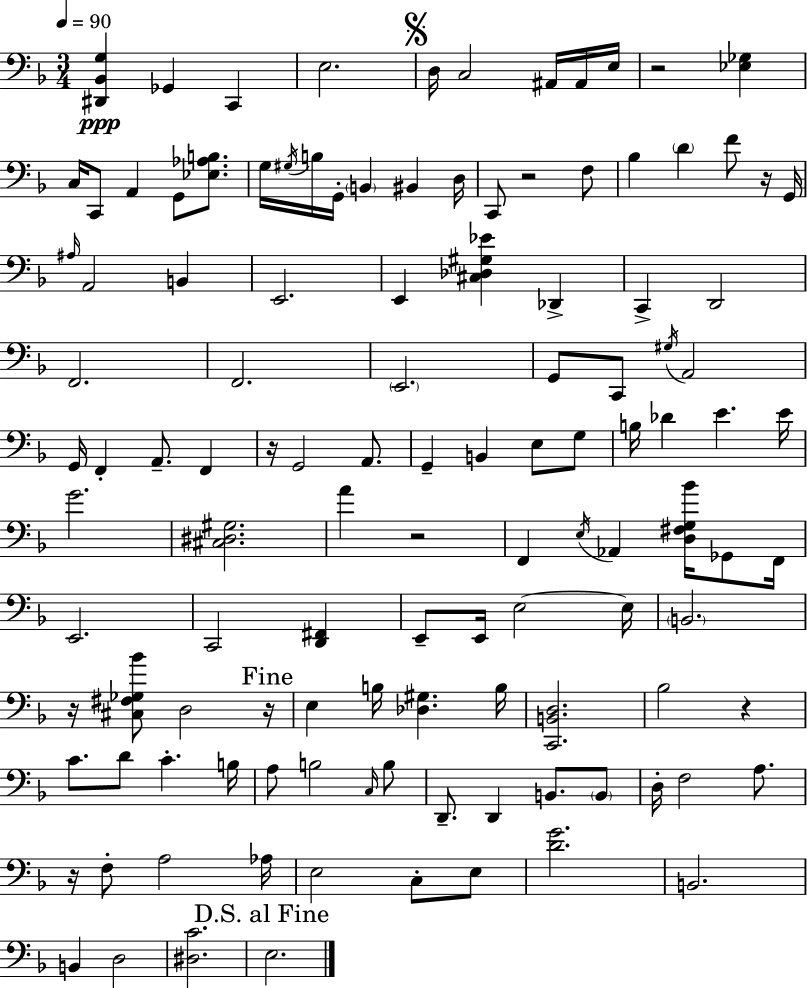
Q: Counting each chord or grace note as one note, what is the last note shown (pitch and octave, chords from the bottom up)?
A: E3